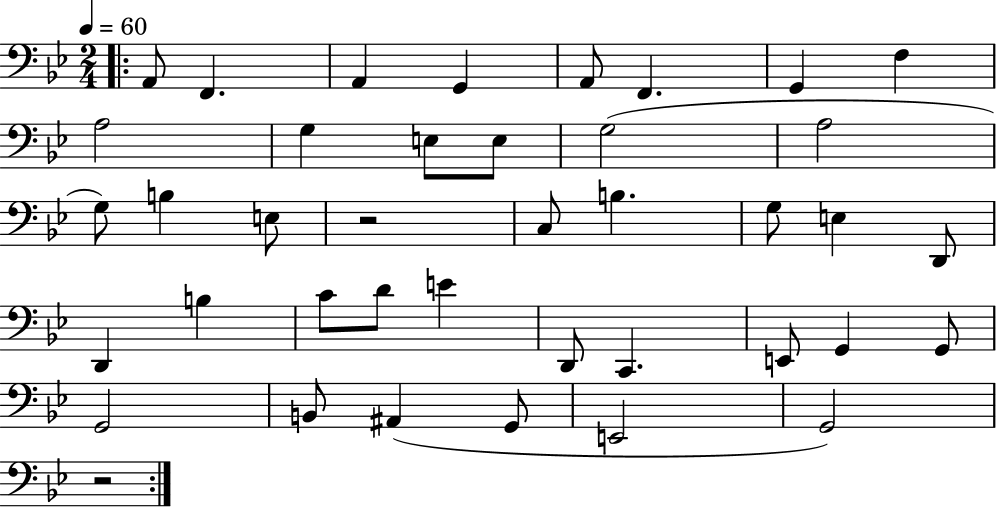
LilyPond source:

{
  \clef bass
  \numericTimeSignature
  \time 2/4
  \key bes \major
  \tempo 4 = 60
  \repeat volta 2 { \bar ".|:" a,8 f,4. | a,4 g,4 | a,8 f,4. | g,4 f4 | \break a2 | g4 e8 e8 | g2( | a2 | \break g8) b4 e8 | r2 | c8 b4. | g8 e4 d,8 | \break d,4 b4 | c'8 d'8 e'4 | d,8 c,4. | e,8 g,4 g,8 | \break g,2 | b,8 ais,4( g,8 | e,2 | g,2) | \break r2 | }
}